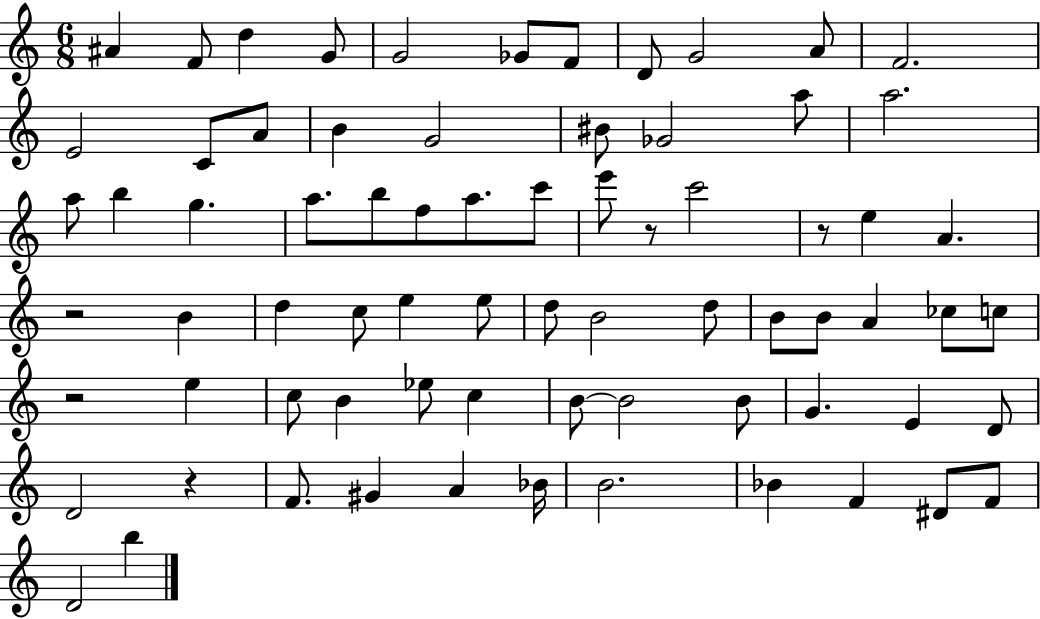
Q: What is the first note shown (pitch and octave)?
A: A#4